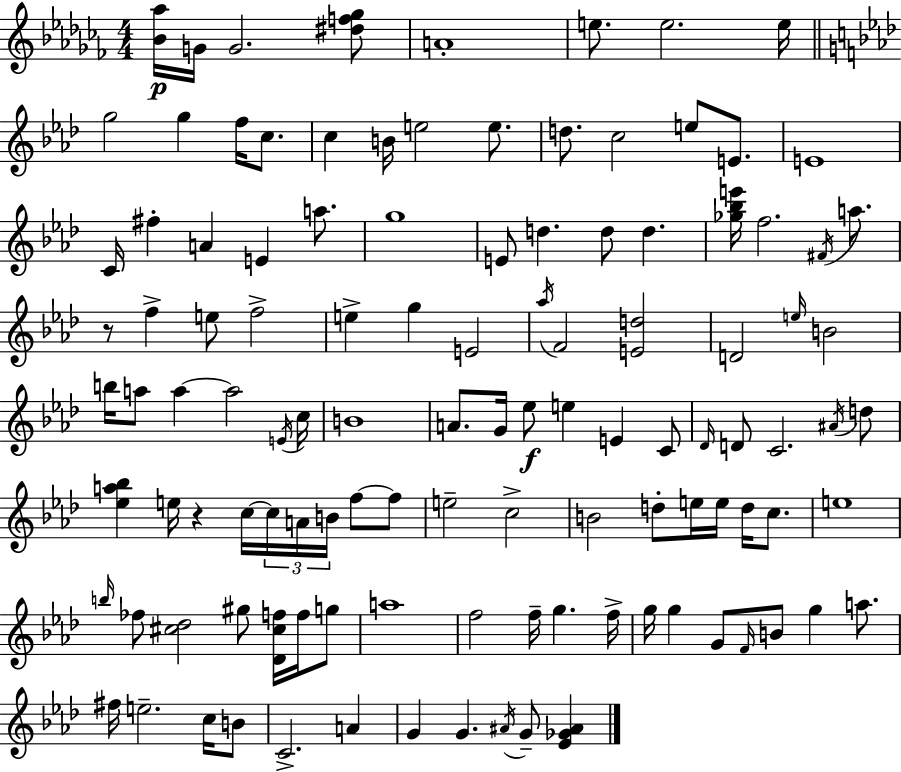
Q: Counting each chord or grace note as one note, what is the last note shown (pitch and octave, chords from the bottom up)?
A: [Eb4,Gb4,A#4]